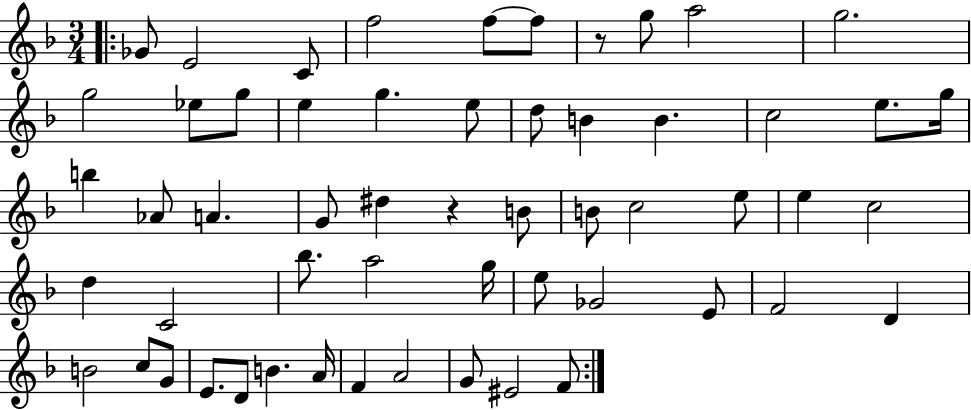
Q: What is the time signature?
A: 3/4